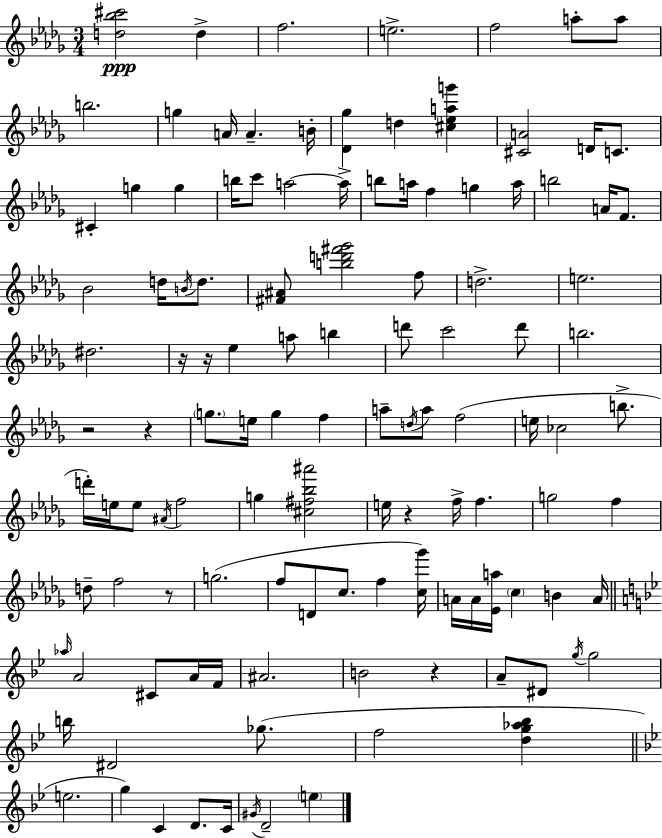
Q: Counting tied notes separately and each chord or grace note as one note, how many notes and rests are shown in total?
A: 118